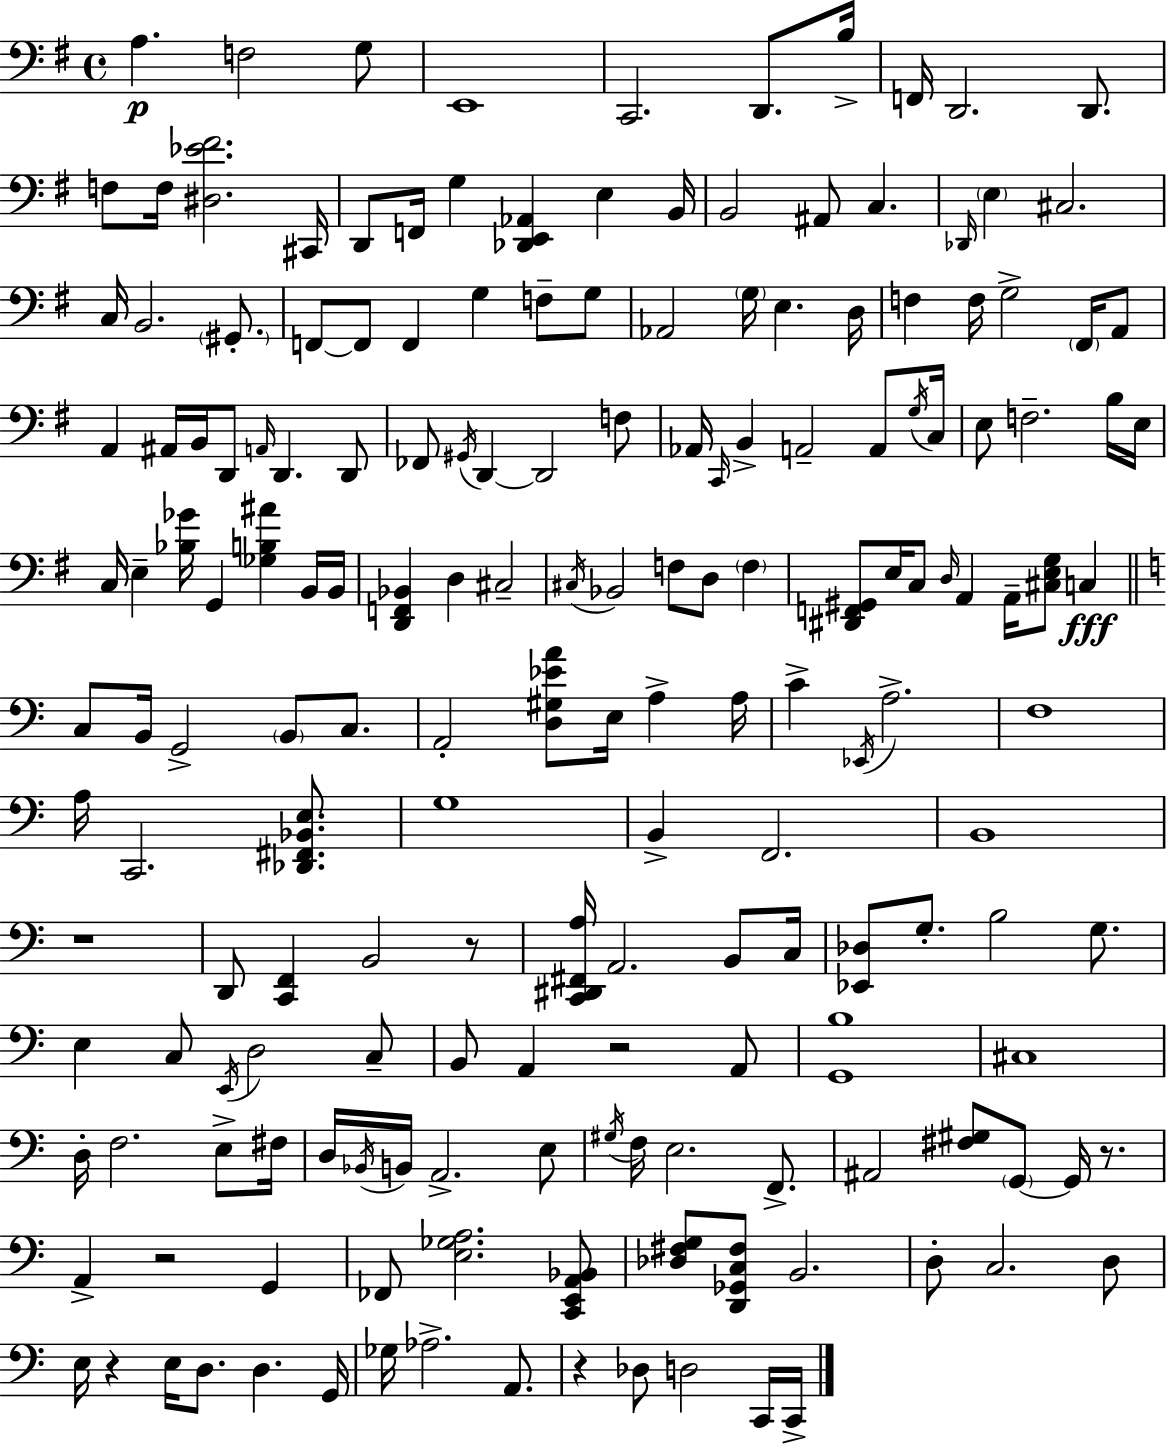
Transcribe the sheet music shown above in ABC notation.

X:1
T:
M:C
L:1/8
K:G clef=bass
!p!A,3 =F,4 G, | E,,8 | C,,6 D,,3/2 !accent!B,/2 | =F,,/2 D,,6 D,,3/2 |
=F, =F,/2 [^D,_E^F]6 ^C,,/2 | D,, =F,,/2 G,2 [_D,,E,,_A,,]2 E,2 B,,/2 | B,,4 ^A,, C,3 | {_D,,/2} E,2 ^C,6 |
C,/2 B,,6 .^G,,3/2 | =F,,- =F,, =F,,2 G,2 !tenuto!=F, G, | _A,,4 G,/2 E,3 D,/2 | =F,2 =F,/2 !accent!G,4 ^F,,/2 A,, |
A,,2 ^A,,/2 B,,/2 D,, {=A,,/2} D,,3 D,, | _F,, {/^G,,/2} D,,2- D,,4 =F, | _A,,/2 {C,,/2} !accent!B,,2 !tenuto!=A,,4 =A,, {/G,/2} C,/2 | E, !tenuto!=F,6 B,/2 E,/2 |
C,/2 !tenuto!E,2 [_B,_G]/2 =G,,2 [_G,=B,^A]2 =B,,/2 =B,,/2 | [D,,=F,,_B,,]2 D,2 !tenuto!^C,4 | {/^C,/2} _B,,4 =F, D, =F,2 | [^D,,=F,,^G,,] E,/2 C, {=D,/2} A,,2 !tenuto!A,,/2 [^C,E,=G,] !fff!=C,2 ||
K:Am clef=bass
C, B,,/2 !accent!G,,4 B,, C,3/2 | .A,,4 [D,^G,_EA] =E,/2 !accent!A,2 A,/2 | !accent!C2 {/_E,,/2} !accent!A,6 | F,8 |
A,/2 C,,6 [_D,,^F,,_B,,E,]3/2 | G,8 | !accent!B,,2 F,,6 | B,,8 |
z8 | D,, [C,,F,,]2 B,,4 z | [C,,^D,,^F,,A,]/2 A,,6 B,, C,/2 | [_E,,_D,] .G,3/2 B,4 G,3/2 |
E,2 C, {/E,,/2} D,4 !tenuto!C, | B,, A,,2 z4 A,, | [G,,B,]8 | ^C,8 |
.D,/2 F,6 !accent!E, ^F,/2 | D,/2 {/_B,,/2} =B,,/2 !accent!A,,6 E, | {/^G,/2} F,/2 E,6 !accent!F,,3/2 | ^A,,4 [^F,^G,] =G,,- =G,,/2 z3/2 |
!accent!A,,2 z4 G,,2 | _F,, [E,_G,A,]6 [C,,E,,A,,_B,,] | [_D,^F,G,] [=D,,_G,,C,^F,] B,,6 | .D, C,6 D, |
E,/2 z2 E,/2 D,3/2 D,3 G,,/2 | _G,/2 !accent!_A,6 =A,,3/2 | z2 _D, =D,4 C,,/2 !accent!C,,/2 |]